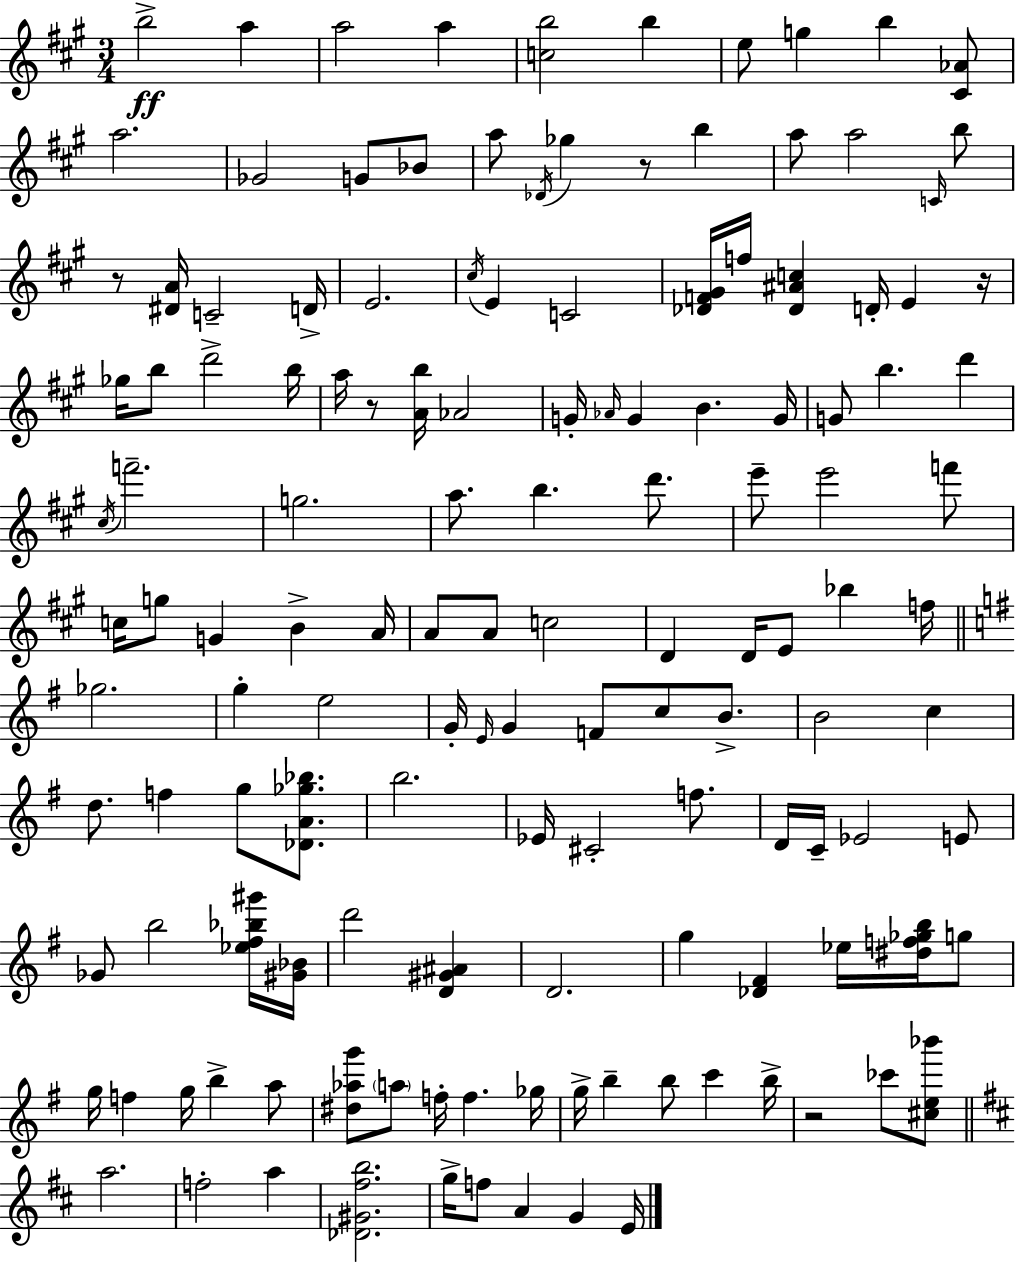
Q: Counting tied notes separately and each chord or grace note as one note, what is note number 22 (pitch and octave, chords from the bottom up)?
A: B5